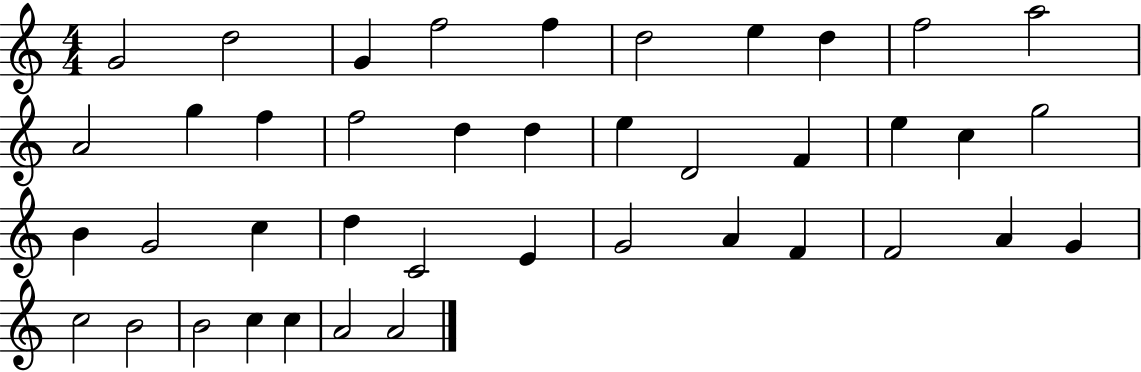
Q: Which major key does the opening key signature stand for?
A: C major